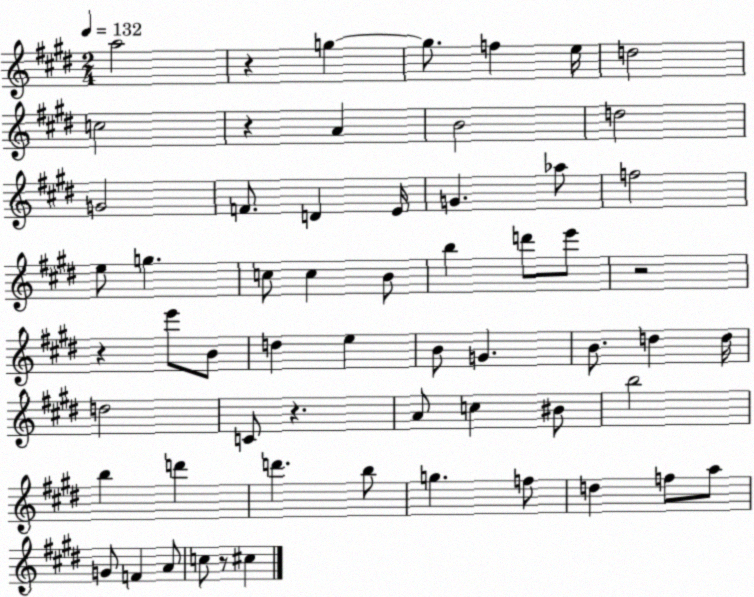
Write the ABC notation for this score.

X:1
T:
M:2/4
L:1/8
Q:1/4=132
K:E
a4 | z2 =g2- | =g3/2 =f2 e/2 | =d4 |
=c4 | z2 A2 | B4 | =d4 |
=G4 | =F3/2 =D2 E/2 | =G3 _a | =f4 |
e =g3 | =c =c2 B | b2 =d' e' | z4 |
z2 e' B | =d2 e2 | B =G3 | B3/2 =d2 =d/2 |
=d4 | =C z3 | A =c2 ^B | b4 |
b2 =d'2 | =d'3 b | =g3 =f | =d2 =f a |
=G =F2 A | =c z ^c2 |]